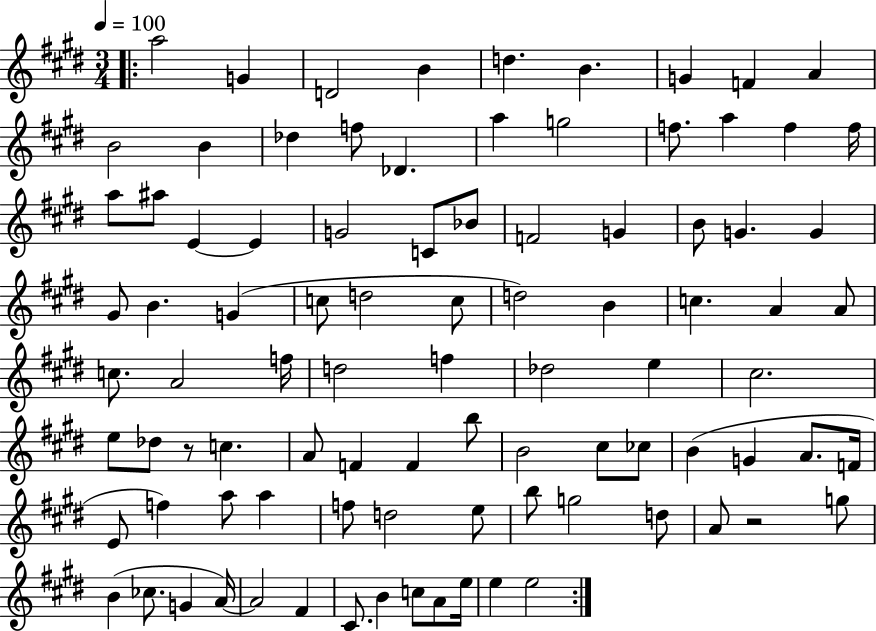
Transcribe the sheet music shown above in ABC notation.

X:1
T:
M:3/4
L:1/8
Q:1/4=100
K:E
|: a4 =G2 | =D4 B2 | =d3 B3 | =G2 =F2 A2 |
B4 B2 | _d2 =f _D3 | a2 =g4 | =f3/2 a2 =f2 =f/2 |
a ^a E2- E2 | =G4 =C _B | =F4 =G2 | B =G3 =G2 |
G B3 (=G2 | =c =d4 =c | =d4) B2 | =c3 A2 A |
=c3/2 A4 =f/2 | =d4 =f2 | _d4 e2 | c6 |
e _d z =c3 | A =F2 =F2 b | B4 c _c | (B2 =G2 A3/2 =F/2 |
E =f2) a a2 | =f =d4 e | b =g4 =d | A z4 =g |
(B2 _c3/2 =G2 A/2-) | A4 F2 | C3/2 B2 =c A e/2 | e2 e4 :|